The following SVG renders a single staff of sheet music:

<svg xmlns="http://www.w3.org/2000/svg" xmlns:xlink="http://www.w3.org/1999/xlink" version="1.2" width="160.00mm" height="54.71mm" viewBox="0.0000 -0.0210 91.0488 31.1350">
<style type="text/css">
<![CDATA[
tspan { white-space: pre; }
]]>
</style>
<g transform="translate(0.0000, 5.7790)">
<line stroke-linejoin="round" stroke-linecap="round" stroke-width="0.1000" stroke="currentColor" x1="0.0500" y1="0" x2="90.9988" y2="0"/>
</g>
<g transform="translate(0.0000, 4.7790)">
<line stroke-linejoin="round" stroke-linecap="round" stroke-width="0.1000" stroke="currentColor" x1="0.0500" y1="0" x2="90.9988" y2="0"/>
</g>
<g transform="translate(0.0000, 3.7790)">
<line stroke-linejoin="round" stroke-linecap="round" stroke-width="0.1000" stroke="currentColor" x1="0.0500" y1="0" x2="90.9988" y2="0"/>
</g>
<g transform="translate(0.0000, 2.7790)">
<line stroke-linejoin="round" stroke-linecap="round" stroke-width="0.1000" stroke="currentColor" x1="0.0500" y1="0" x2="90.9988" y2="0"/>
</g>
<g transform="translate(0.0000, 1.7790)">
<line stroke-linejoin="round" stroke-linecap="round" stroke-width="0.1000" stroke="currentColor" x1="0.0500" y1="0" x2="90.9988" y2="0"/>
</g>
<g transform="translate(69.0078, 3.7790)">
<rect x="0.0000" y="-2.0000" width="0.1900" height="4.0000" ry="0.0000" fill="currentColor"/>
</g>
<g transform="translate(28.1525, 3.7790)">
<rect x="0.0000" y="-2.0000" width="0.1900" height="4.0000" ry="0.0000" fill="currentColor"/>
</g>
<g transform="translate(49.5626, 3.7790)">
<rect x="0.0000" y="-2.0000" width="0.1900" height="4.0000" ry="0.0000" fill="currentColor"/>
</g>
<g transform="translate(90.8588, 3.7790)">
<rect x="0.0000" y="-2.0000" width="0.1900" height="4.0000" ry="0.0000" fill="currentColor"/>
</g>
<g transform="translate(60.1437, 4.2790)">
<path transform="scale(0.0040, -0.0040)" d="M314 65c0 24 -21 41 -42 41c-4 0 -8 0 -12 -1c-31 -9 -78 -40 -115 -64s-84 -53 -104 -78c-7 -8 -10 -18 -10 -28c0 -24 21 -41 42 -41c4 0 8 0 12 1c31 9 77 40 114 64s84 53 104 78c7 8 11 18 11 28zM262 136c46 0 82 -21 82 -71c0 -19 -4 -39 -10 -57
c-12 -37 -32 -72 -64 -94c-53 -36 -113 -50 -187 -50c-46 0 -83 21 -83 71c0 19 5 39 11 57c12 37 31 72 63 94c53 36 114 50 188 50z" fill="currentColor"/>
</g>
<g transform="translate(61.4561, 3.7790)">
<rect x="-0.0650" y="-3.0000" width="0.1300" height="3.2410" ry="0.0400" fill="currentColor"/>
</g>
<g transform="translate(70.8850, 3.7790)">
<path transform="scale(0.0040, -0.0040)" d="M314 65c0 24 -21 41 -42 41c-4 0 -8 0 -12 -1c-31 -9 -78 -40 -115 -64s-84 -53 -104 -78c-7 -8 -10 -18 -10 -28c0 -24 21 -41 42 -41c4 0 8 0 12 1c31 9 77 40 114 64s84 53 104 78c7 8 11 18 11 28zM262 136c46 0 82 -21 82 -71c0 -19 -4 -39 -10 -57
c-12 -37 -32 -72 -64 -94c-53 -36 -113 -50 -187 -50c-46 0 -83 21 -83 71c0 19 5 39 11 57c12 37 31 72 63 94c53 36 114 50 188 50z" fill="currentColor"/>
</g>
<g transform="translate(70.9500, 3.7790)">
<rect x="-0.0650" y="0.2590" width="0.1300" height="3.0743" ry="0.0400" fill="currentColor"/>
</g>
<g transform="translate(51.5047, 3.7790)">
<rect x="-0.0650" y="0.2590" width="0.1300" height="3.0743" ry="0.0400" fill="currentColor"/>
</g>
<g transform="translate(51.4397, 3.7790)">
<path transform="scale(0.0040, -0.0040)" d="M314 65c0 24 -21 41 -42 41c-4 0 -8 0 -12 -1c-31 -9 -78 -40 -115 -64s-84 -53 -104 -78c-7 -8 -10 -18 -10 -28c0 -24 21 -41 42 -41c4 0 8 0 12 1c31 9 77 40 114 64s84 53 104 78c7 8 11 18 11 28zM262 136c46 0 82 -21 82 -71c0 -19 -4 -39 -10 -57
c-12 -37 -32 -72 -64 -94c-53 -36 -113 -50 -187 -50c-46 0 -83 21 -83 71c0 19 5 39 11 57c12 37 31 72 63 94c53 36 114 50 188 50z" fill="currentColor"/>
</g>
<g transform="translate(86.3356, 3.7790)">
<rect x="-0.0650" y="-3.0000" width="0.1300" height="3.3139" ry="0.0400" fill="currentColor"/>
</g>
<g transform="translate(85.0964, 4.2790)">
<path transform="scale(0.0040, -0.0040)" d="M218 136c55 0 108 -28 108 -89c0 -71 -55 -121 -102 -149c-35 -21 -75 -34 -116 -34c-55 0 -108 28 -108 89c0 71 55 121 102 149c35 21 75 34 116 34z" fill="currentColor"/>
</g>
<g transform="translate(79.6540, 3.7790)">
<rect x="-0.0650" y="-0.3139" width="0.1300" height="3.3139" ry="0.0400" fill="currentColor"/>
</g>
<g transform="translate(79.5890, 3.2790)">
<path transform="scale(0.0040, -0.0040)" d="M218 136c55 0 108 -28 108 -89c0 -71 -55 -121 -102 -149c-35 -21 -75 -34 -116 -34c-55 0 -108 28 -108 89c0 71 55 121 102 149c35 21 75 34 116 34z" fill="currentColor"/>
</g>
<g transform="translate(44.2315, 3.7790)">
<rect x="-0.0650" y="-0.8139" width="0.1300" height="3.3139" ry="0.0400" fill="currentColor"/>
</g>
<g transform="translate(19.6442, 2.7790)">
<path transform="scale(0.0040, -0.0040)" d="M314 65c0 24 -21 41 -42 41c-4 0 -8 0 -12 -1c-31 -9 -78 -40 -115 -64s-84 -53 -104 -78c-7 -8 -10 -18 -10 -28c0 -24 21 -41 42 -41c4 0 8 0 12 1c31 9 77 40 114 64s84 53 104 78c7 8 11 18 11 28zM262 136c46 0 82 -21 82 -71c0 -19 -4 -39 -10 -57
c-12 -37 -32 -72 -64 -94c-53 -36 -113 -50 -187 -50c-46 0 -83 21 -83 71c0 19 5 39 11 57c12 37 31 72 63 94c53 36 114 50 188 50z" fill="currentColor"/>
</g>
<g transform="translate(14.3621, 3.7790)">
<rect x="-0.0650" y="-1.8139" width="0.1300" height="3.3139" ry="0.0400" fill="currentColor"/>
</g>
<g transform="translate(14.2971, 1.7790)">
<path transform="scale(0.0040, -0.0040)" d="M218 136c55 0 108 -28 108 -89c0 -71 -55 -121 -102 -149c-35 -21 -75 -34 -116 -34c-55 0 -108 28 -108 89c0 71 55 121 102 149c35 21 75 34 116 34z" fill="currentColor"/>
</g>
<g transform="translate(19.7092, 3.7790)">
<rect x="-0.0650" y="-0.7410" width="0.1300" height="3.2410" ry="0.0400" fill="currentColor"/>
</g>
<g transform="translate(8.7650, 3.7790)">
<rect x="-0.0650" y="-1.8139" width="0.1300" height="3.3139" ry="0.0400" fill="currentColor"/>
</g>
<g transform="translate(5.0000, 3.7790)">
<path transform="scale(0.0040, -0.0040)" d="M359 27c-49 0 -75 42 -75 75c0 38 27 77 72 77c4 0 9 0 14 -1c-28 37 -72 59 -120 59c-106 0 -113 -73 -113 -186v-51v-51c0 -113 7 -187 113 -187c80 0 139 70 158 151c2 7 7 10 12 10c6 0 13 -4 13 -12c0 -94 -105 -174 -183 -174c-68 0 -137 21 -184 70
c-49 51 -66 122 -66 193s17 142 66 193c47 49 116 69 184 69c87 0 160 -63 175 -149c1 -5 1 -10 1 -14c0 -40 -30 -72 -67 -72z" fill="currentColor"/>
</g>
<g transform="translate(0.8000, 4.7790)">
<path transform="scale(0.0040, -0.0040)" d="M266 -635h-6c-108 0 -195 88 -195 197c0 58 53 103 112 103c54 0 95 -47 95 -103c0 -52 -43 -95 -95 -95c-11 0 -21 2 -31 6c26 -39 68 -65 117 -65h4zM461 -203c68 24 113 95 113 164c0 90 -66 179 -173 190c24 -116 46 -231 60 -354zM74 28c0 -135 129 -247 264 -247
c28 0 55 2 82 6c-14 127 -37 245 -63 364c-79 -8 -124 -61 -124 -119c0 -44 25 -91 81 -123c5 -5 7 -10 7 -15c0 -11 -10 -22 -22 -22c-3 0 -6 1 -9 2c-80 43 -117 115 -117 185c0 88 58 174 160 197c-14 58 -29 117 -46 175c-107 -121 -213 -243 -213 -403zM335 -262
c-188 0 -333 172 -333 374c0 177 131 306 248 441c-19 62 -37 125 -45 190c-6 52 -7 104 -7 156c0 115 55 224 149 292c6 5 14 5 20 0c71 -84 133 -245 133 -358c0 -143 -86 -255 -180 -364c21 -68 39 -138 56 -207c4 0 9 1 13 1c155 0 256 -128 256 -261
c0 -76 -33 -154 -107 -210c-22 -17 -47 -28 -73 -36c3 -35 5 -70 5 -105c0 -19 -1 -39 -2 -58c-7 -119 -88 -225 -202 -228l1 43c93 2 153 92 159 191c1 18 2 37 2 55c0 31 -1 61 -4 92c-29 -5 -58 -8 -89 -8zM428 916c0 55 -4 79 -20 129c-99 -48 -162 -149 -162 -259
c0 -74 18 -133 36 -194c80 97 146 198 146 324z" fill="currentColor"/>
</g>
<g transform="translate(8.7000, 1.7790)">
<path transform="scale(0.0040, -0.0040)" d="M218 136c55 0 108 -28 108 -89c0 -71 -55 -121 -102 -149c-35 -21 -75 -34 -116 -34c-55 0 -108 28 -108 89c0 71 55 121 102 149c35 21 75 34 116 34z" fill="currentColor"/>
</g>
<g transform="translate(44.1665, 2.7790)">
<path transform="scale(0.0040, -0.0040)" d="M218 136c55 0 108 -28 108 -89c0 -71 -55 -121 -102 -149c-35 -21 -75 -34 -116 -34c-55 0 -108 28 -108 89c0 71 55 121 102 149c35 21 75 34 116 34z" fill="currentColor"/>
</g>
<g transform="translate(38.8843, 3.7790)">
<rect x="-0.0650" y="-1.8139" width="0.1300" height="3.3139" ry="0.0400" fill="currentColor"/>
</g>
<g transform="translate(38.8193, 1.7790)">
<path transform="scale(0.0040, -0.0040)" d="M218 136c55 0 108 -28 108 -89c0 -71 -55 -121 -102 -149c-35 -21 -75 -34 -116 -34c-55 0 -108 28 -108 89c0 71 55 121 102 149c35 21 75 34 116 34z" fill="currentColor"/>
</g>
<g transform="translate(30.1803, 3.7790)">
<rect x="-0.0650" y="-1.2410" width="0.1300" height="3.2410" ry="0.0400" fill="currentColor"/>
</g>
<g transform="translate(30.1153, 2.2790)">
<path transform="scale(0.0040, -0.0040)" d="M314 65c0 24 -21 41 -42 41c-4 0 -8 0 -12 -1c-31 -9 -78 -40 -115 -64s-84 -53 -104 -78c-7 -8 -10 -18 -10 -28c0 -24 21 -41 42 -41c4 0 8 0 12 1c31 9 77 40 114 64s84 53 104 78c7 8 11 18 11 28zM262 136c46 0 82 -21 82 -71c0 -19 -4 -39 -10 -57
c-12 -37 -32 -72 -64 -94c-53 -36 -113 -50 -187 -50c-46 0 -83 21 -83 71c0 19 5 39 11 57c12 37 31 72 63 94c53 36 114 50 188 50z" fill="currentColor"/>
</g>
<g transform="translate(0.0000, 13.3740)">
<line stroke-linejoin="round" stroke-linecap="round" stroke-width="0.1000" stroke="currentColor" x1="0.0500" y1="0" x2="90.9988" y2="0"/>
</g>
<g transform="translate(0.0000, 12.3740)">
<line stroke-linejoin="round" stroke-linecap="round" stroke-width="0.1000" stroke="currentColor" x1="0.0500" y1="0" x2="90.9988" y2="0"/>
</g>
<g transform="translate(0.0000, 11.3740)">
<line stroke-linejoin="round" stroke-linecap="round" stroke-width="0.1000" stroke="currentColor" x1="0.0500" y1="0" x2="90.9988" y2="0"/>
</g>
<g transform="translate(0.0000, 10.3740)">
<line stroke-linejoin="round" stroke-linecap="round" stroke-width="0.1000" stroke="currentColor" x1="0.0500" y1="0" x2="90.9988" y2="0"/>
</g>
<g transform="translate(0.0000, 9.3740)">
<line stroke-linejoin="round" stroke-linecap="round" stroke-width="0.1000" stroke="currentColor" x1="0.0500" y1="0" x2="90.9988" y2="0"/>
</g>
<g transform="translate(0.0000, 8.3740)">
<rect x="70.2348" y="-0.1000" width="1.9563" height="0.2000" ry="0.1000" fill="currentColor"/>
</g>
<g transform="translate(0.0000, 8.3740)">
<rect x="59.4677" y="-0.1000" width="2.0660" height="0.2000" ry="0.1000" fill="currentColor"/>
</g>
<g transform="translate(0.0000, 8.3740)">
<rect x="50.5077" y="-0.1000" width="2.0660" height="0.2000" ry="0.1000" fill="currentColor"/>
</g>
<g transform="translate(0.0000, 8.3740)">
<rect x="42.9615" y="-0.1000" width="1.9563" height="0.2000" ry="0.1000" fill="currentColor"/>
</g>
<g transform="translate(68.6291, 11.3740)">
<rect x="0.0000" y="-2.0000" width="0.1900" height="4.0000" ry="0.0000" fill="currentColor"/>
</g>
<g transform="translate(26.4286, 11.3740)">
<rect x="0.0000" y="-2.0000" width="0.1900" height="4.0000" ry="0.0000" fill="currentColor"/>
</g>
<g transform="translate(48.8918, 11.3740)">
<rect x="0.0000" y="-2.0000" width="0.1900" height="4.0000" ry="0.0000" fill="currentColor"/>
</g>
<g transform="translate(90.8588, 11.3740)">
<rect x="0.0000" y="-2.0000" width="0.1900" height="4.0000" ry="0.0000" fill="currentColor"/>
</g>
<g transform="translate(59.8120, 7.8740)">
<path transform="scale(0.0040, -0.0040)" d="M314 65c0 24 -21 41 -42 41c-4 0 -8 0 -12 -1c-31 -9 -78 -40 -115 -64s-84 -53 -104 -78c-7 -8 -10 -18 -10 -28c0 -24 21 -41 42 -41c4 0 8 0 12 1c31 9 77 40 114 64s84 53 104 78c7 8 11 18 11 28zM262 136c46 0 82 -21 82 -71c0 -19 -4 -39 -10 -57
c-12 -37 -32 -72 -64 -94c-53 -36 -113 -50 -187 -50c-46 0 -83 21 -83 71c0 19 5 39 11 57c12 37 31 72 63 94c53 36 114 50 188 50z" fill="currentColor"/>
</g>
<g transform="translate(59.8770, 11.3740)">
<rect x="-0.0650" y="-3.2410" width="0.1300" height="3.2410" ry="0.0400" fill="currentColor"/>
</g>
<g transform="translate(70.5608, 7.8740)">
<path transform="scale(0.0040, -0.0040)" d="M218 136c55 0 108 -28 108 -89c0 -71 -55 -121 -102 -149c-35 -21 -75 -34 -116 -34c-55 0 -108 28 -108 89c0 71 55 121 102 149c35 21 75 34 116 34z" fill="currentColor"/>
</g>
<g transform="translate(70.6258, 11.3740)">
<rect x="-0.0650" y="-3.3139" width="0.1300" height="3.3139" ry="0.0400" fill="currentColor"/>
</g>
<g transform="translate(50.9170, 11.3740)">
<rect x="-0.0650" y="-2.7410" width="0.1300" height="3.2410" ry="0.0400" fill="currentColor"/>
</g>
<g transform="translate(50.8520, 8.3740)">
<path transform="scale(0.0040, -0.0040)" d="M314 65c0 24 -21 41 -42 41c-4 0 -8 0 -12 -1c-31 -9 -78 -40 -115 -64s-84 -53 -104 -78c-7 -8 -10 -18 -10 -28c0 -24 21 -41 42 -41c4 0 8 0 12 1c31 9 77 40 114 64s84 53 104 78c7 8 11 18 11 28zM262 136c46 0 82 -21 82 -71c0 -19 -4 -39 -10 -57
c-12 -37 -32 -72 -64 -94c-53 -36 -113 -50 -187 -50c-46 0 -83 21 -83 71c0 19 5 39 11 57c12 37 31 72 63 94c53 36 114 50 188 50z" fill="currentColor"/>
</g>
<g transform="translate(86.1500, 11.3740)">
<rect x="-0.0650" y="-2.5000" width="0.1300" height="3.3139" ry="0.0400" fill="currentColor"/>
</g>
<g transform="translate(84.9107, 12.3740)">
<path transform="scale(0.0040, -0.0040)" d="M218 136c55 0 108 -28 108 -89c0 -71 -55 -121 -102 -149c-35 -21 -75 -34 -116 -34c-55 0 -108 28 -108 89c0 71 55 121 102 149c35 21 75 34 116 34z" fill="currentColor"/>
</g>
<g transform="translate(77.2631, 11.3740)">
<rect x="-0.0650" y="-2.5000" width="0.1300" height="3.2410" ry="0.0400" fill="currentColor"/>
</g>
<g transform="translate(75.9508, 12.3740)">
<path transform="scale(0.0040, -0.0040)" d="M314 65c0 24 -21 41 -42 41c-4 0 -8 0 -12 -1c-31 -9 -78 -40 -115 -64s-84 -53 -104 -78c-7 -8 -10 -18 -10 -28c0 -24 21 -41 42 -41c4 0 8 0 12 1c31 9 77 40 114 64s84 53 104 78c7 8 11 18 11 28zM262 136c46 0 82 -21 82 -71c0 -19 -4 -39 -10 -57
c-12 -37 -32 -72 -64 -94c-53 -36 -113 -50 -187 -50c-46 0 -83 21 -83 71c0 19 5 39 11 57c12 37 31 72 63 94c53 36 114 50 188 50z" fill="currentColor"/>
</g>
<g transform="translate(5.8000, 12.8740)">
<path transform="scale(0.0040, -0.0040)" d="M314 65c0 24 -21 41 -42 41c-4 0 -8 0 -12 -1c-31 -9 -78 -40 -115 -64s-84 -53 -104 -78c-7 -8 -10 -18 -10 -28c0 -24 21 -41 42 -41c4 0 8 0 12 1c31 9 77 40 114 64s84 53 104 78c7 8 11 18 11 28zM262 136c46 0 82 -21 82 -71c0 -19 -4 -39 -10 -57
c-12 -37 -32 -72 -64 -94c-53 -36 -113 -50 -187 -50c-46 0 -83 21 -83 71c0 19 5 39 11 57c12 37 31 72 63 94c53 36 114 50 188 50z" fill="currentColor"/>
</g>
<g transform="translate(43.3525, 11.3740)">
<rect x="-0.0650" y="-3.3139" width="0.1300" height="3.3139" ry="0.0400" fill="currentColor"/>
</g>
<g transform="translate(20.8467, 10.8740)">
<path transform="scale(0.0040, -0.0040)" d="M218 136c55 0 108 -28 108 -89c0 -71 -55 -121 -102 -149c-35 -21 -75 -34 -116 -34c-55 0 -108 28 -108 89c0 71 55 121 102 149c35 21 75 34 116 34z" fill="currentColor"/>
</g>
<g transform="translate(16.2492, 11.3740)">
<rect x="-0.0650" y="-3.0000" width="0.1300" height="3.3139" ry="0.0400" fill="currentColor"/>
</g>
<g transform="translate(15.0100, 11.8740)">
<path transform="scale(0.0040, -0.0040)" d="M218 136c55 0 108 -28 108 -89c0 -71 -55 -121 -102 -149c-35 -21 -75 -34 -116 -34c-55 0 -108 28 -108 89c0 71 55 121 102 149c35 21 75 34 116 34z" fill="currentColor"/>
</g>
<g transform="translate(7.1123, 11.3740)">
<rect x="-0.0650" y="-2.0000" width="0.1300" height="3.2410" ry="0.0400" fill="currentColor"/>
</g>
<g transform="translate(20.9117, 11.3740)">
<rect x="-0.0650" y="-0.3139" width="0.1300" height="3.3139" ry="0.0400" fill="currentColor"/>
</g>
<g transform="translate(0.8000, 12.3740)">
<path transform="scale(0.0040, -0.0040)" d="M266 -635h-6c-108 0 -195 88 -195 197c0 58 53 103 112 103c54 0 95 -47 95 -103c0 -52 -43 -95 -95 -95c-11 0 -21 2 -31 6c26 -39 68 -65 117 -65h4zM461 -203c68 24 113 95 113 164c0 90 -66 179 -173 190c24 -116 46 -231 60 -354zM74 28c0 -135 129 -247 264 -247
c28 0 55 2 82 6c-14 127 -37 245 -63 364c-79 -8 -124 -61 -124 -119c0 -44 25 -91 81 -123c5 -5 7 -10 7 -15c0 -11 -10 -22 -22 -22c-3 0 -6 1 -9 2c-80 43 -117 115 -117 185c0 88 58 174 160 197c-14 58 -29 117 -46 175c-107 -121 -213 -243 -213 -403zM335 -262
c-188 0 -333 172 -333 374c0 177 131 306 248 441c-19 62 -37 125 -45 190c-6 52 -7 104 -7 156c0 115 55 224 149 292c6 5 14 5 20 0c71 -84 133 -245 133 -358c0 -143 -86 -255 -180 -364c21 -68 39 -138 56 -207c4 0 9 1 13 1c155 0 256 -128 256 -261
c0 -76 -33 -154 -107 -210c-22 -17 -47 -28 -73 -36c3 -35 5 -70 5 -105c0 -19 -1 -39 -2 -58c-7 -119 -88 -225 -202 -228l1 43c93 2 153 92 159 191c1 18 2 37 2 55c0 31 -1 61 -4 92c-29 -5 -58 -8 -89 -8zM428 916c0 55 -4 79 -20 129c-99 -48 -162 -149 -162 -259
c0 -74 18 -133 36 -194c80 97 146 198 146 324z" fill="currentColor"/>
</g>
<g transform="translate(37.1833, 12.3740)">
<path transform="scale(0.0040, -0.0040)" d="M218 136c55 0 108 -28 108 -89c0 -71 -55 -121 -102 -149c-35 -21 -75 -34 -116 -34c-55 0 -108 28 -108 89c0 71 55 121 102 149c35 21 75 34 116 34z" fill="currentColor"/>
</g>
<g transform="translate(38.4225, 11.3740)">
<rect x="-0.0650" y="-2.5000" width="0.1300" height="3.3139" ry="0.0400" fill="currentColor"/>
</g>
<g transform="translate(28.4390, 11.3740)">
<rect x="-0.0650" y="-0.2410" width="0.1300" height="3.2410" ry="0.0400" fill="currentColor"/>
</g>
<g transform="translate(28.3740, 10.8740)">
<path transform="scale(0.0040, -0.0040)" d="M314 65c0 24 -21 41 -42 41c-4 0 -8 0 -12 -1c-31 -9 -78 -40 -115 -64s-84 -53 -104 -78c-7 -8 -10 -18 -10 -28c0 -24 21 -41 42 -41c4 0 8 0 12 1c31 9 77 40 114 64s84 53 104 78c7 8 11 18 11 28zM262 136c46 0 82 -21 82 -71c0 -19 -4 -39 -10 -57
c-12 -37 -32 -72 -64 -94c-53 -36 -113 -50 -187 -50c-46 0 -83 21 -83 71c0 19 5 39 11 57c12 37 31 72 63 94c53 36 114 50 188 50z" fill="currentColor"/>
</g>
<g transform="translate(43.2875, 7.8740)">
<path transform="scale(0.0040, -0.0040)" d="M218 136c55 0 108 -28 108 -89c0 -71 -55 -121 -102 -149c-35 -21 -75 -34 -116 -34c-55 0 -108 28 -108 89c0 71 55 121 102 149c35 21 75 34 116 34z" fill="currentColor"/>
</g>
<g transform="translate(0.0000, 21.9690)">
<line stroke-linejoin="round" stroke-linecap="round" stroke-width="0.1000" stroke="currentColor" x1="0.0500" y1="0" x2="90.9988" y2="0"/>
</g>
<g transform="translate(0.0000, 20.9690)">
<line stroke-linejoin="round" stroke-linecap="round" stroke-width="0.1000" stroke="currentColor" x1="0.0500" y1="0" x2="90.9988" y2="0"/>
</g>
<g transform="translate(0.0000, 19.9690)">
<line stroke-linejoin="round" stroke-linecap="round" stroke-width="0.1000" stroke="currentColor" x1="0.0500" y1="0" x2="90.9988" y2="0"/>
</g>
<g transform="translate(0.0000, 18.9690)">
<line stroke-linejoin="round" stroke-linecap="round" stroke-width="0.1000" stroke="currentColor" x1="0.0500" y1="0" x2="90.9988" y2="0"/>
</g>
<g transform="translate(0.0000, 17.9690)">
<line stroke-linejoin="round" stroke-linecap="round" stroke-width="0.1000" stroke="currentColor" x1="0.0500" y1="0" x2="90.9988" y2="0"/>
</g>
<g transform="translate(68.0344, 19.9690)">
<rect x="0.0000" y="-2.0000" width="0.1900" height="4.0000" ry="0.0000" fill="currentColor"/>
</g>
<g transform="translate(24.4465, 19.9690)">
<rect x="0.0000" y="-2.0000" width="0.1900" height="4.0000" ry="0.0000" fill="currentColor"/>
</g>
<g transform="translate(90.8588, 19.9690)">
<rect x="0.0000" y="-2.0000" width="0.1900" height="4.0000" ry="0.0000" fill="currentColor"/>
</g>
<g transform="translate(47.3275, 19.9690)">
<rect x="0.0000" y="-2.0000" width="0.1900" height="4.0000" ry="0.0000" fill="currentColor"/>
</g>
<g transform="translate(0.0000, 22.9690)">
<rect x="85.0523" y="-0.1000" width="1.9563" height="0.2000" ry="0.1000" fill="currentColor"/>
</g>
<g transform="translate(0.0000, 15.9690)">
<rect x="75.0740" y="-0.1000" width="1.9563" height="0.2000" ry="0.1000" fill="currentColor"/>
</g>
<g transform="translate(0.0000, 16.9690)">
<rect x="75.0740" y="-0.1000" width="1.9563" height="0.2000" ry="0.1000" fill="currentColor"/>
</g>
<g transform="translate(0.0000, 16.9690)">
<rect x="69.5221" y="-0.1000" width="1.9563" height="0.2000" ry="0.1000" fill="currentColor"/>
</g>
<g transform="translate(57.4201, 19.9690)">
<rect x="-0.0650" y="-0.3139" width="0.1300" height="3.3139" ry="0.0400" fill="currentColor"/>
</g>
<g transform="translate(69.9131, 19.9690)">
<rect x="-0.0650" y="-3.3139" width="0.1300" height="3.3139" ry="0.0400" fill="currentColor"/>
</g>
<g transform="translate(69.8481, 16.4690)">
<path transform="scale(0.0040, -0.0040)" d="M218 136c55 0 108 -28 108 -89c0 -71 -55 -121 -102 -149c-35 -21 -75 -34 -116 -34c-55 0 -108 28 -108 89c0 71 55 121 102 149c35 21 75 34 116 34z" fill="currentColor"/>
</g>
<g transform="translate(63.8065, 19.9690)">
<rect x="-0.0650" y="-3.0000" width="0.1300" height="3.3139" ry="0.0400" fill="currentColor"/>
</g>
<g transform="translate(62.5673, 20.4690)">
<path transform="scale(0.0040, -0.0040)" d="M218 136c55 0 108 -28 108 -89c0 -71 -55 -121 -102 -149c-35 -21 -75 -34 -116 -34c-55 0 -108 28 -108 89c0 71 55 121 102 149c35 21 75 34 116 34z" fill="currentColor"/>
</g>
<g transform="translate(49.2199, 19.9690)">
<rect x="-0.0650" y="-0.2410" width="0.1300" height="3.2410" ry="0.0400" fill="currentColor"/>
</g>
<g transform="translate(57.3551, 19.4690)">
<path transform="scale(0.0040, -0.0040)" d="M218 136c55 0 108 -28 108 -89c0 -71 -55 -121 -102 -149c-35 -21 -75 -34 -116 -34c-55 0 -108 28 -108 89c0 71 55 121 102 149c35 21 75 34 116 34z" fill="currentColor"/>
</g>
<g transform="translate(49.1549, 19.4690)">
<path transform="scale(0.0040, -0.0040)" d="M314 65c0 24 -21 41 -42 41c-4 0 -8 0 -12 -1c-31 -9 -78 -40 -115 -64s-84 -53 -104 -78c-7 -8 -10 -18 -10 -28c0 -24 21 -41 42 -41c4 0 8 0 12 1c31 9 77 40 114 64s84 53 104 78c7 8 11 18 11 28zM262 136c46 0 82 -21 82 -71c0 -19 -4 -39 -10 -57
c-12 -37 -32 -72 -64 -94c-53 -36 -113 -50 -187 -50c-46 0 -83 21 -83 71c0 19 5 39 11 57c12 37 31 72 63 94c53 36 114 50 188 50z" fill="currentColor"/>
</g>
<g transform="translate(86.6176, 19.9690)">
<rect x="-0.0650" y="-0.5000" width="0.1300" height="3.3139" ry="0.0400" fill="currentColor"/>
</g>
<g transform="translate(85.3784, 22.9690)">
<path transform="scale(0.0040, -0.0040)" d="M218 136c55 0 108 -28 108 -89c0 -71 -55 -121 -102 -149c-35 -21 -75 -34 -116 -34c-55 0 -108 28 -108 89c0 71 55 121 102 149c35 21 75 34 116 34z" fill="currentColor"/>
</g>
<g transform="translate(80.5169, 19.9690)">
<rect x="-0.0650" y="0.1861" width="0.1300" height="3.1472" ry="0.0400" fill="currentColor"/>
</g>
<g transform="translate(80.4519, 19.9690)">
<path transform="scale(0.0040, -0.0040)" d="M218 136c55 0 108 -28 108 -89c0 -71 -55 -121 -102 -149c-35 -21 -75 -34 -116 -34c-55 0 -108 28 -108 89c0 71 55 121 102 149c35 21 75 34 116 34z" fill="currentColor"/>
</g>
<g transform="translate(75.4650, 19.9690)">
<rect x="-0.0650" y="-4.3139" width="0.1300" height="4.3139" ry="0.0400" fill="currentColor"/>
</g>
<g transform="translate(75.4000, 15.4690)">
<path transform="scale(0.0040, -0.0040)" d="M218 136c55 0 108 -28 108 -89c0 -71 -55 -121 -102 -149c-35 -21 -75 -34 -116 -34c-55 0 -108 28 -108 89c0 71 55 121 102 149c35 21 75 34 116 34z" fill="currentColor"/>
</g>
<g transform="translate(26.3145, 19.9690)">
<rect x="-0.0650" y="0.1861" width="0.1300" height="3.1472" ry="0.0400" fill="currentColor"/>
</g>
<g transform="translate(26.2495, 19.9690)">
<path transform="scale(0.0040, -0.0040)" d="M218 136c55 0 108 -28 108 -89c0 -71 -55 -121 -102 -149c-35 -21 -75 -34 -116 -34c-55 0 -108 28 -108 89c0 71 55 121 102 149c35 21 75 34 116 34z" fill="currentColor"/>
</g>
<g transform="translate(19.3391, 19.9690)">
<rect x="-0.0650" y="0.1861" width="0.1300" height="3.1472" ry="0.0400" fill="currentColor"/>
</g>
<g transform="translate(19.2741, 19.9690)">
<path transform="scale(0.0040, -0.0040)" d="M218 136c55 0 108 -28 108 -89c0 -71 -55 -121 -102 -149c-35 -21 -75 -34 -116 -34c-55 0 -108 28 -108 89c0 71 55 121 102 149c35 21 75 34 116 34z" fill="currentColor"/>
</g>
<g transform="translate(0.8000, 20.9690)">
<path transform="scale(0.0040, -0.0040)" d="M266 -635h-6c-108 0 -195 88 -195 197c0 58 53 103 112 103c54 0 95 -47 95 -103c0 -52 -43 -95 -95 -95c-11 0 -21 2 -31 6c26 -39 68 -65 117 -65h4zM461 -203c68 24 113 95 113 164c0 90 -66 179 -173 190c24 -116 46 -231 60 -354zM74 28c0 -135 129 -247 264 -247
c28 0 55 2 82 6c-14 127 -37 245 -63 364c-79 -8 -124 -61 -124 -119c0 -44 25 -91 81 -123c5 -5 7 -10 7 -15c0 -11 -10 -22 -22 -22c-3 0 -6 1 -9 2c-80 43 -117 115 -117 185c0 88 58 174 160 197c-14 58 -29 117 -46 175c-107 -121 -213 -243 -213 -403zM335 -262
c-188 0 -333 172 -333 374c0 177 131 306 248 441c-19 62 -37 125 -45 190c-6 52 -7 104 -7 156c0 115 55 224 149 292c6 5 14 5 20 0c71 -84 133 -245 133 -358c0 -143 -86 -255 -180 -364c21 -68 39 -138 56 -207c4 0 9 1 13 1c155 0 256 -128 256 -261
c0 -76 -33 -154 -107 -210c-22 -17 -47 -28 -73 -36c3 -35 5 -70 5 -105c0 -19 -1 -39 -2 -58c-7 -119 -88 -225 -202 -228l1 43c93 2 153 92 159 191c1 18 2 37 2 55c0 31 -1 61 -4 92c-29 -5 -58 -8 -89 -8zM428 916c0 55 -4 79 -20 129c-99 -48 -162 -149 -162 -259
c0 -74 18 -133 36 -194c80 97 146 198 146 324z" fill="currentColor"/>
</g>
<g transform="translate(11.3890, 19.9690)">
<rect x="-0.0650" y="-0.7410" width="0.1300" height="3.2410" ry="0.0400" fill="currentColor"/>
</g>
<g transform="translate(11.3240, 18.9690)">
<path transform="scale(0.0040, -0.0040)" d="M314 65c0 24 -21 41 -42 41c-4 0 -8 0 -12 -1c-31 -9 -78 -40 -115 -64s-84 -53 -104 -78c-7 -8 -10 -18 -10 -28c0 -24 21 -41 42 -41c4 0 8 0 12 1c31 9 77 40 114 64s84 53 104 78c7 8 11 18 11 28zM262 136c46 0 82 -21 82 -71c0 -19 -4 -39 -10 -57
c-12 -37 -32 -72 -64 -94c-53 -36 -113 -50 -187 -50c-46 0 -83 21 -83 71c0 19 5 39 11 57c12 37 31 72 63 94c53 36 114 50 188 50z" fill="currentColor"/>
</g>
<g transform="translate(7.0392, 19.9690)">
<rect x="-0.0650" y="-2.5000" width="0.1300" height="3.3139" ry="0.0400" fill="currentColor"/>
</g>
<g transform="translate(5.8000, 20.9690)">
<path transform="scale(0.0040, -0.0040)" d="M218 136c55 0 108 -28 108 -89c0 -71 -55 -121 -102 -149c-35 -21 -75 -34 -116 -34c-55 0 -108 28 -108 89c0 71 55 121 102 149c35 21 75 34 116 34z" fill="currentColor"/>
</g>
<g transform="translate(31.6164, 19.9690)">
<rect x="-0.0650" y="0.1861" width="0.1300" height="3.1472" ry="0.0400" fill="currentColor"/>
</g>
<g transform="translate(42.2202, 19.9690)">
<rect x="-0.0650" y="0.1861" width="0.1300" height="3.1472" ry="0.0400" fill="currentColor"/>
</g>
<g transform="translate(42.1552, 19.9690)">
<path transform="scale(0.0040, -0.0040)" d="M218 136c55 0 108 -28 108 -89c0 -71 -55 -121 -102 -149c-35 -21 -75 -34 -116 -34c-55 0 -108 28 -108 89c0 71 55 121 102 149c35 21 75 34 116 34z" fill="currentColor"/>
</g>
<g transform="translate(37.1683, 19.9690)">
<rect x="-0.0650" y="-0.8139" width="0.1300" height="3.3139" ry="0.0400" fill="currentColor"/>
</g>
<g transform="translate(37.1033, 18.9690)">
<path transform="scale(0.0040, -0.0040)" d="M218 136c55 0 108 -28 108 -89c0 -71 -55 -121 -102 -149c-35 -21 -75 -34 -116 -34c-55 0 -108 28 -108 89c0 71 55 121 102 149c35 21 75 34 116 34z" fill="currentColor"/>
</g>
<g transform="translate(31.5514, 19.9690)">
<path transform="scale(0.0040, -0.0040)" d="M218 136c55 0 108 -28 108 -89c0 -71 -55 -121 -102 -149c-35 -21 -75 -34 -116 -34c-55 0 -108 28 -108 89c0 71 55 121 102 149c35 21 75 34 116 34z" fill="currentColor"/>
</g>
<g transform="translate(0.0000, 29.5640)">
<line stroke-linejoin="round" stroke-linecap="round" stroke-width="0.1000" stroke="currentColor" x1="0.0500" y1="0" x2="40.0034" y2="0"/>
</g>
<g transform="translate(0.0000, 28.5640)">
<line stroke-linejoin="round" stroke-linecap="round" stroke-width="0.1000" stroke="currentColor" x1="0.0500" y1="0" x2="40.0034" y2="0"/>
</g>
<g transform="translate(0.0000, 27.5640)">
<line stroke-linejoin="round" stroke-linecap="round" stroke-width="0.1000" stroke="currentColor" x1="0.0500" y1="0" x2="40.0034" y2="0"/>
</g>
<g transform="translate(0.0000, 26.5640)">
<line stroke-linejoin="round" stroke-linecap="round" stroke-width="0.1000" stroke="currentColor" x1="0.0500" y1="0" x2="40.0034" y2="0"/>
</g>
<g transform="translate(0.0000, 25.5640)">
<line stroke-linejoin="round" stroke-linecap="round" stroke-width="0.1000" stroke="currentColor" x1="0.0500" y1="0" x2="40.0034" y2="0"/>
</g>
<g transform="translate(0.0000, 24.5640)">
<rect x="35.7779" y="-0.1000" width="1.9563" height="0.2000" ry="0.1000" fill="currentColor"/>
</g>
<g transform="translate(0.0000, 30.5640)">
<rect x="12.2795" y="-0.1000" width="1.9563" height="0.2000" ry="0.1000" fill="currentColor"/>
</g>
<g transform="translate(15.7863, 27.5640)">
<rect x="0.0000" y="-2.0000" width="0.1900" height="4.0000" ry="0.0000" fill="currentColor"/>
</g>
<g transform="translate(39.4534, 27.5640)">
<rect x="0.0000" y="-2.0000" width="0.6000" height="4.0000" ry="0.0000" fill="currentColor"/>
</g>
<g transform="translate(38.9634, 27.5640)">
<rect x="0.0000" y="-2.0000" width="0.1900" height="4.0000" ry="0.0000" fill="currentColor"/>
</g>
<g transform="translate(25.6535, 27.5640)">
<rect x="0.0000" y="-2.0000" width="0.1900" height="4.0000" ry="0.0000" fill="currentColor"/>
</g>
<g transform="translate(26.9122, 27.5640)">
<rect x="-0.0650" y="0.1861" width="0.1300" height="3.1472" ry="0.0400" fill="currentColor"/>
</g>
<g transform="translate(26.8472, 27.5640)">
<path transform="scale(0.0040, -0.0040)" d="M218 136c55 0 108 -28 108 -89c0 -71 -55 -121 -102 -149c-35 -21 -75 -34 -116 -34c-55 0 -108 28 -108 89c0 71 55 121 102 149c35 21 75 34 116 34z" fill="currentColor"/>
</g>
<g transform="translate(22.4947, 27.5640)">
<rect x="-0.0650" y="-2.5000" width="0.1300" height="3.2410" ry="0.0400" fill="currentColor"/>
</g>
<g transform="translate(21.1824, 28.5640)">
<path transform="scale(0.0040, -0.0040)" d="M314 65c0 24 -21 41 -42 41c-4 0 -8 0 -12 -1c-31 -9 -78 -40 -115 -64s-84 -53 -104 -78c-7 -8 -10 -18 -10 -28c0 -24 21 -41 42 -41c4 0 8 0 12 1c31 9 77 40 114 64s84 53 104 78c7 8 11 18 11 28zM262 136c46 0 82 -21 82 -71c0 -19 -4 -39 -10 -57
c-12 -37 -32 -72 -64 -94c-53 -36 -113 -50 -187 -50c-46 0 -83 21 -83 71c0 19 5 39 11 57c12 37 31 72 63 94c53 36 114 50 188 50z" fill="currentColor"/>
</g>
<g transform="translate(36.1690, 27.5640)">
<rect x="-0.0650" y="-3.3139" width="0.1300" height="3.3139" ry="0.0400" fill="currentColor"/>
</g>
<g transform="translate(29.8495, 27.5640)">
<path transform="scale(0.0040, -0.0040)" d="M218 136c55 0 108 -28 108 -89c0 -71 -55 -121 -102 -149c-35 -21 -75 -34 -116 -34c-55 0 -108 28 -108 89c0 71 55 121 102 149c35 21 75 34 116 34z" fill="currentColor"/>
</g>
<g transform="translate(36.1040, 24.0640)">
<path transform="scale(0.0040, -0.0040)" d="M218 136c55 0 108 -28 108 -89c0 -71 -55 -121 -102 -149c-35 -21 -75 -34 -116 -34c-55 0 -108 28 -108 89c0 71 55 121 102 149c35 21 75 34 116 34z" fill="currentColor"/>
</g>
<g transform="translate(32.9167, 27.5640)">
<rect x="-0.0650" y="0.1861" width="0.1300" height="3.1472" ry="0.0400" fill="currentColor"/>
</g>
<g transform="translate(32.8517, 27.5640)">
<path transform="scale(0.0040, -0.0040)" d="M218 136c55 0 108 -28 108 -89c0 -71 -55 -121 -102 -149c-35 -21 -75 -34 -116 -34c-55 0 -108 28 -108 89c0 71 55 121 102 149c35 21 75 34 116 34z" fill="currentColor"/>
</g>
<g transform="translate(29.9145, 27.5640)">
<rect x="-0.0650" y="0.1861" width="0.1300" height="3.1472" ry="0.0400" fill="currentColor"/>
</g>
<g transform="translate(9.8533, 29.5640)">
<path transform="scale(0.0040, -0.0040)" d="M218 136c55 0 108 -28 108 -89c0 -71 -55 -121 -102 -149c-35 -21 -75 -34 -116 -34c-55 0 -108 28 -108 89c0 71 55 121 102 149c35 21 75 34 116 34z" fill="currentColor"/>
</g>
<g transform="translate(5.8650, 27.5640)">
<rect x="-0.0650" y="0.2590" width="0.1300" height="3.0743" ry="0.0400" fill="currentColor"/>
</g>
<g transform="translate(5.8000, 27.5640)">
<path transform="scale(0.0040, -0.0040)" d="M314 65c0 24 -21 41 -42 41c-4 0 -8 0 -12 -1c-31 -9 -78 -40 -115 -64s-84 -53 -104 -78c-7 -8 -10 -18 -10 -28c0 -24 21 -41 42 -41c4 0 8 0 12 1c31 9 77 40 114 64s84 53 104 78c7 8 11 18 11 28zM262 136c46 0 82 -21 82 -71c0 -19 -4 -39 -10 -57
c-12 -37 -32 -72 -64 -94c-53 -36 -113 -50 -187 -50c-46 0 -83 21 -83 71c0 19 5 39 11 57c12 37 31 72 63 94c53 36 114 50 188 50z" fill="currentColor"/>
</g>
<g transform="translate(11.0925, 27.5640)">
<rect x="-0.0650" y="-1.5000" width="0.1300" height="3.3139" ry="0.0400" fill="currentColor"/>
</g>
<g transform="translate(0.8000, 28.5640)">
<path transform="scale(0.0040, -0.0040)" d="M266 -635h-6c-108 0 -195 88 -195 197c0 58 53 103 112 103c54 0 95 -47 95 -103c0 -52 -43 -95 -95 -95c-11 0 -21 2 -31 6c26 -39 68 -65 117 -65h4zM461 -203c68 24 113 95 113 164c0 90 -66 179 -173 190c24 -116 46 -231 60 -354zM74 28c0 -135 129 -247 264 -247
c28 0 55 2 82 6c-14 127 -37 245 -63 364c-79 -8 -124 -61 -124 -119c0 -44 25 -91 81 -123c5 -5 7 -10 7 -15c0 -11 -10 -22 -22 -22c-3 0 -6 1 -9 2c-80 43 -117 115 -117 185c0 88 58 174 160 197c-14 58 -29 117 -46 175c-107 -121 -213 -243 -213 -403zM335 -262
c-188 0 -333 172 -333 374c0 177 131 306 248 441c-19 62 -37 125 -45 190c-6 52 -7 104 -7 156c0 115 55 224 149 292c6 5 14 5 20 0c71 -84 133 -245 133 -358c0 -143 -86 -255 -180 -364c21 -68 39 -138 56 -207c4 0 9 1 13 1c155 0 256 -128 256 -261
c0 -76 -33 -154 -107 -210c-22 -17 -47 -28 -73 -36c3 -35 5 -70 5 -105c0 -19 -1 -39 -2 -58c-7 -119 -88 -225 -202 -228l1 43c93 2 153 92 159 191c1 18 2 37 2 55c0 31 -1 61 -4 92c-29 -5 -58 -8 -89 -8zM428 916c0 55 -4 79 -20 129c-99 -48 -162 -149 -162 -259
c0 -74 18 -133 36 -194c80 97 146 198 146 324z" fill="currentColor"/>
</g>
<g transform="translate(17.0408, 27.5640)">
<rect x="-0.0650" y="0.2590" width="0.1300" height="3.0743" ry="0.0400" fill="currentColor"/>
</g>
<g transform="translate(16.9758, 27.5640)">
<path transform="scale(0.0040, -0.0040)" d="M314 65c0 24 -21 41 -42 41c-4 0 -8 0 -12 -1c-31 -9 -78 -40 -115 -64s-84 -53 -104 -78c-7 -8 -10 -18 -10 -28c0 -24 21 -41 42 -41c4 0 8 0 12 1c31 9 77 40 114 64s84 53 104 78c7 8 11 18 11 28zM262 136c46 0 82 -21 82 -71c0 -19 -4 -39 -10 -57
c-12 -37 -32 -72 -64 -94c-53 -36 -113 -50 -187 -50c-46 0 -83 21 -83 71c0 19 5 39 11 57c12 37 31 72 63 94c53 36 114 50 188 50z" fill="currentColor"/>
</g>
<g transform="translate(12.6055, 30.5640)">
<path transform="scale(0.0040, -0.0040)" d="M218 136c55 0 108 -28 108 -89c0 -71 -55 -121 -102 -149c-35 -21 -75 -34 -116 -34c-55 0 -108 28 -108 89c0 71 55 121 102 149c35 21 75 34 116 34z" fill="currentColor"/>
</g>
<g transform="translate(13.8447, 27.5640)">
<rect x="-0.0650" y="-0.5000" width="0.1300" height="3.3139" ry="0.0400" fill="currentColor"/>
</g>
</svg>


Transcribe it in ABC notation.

X:1
T:
M:C
L:1/8
K:C
f2 f2 d4 | e4 f2 d2 | B4 A4 | B4 c2 A2 |
F4 A2 c2 | c4 G2 b2 | a4 b4 | b2 G4 G2 |
G2 d4 B2 | B2 B2 d2 B2 | c4 c2 A2 | b2 d'2 B2 C2 |
B4 E2 C2 | B4 G4 | B2 B2 B2 b2 |]